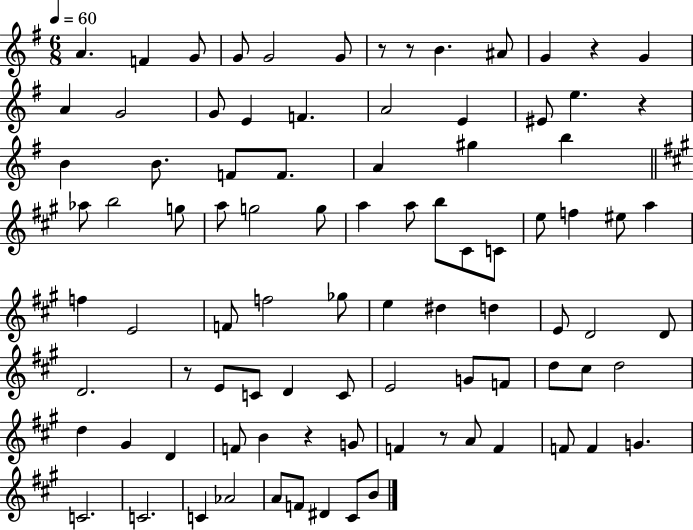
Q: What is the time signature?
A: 6/8